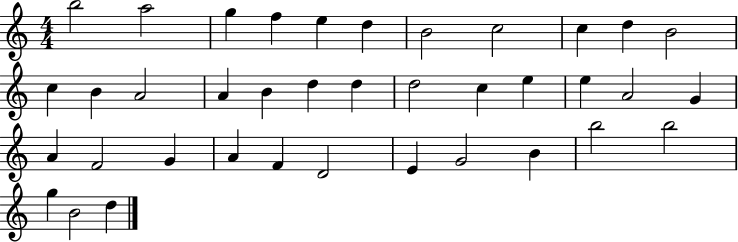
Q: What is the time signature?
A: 4/4